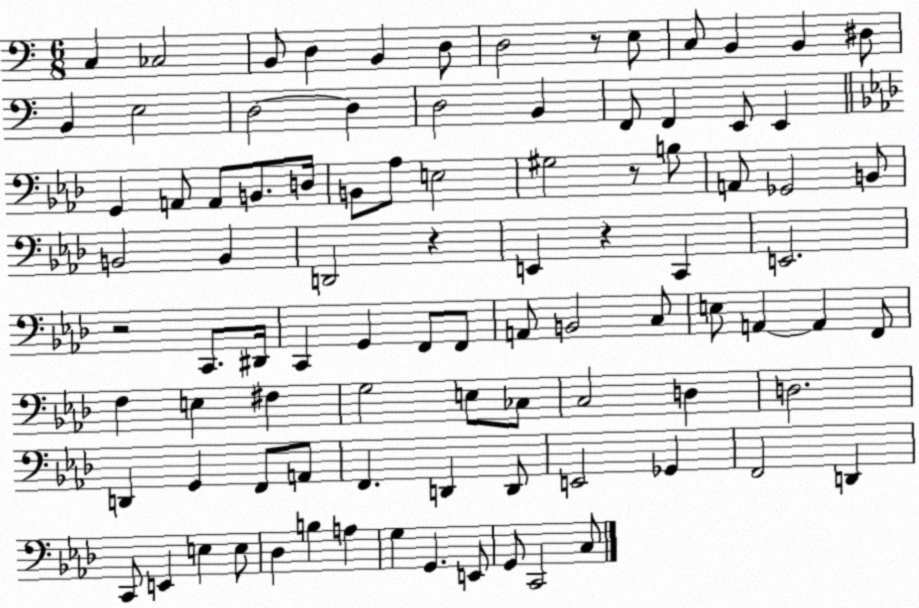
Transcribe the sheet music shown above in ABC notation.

X:1
T:
M:6/8
L:1/8
K:C clef=bass
C,2 _C,4 | B,, D,2 B,,2 D, | D,4 z E, | C, B,,2 B,,2 ^D, |
B,,2 E,4 | D,4- D,2 | D,4 B,,2 | F,, F,,2 E,, E,,2 ||
K:Fm clef=bass
G,,2 =A,, =A,, =B,,3/2 =D,/2 | =B,, A, =E,4 | ^G,4 z =B, | =A,, _G,,4 =B,, |
=B,,4 =B,,2 | =D,,4 z2 | =E,,2 z2 C,,2 | =E,,6 |
z4 C,,3/2 ^D,,/2 | C,,2 G,,2 F,, F,, | =A,, =B,,4 C, | =E, =A,,2- =A,,2 F,, |
F,2 =E,2 ^F,2 | G,4 =E, _C, | C,4 =D,2 | =D,6 |
=D,,2 G,,2 F,, =A,, | F,,3 =D,,2 =D,, | =E,,4 _G,,2 | F,,4 =D,,2 |
C,, =E,,2 =E,2 =E, | D,2 =B,2 =A,2 | G,2 G,,3 =E,, | G,, C,,4 C, |]